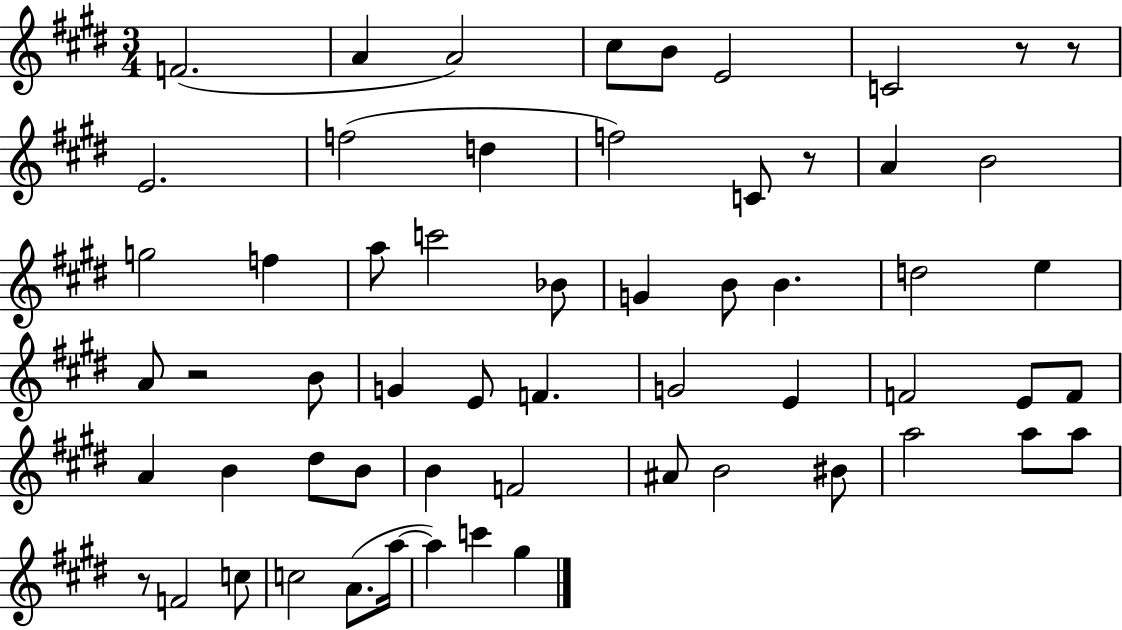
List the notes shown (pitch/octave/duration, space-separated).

F4/h. A4/q A4/h C#5/e B4/e E4/h C4/h R/e R/e E4/h. F5/h D5/q F5/h C4/e R/e A4/q B4/h G5/h F5/q A5/e C6/h Bb4/e G4/q B4/e B4/q. D5/h E5/q A4/e R/h B4/e G4/q E4/e F4/q. G4/h E4/q F4/h E4/e F4/e A4/q B4/q D#5/e B4/e B4/q F4/h A#4/e B4/h B#4/e A5/h A5/e A5/e R/e F4/h C5/e C5/h A4/e. A5/s A5/q C6/q G#5/q